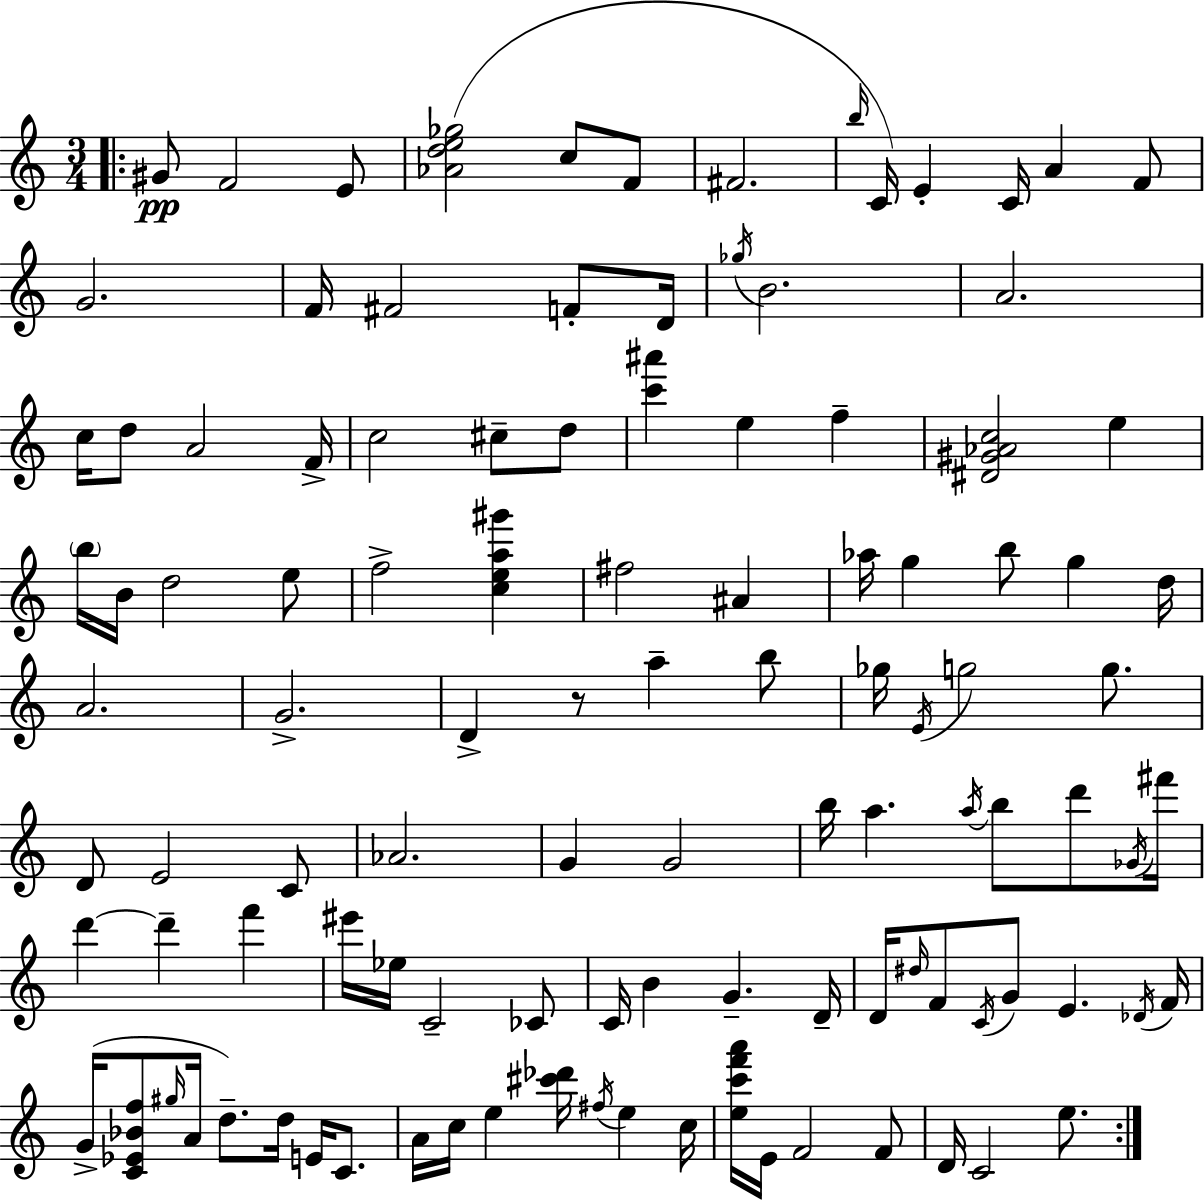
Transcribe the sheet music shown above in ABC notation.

X:1
T:
M:3/4
L:1/8
K:C
|: !pp!^G F4 E | ([_Ade_g]4 c F | ^F6 | {b/2} C/2) .E2 C/2 A2 F |
G6 | F/2 ^F4 .=F D/2 | {/_g/2} B6 | A6 |
c/2 d A4 !accent!F/2 | c4 !tenuto!^c d | [c'^a']2 e2 !tenuto!f2 | [^D^G_Ac]4 e2 |
b/2 B/2 d4 e | !accent!f4 [cea^g']2 | ^f4 ^A2 | _a/2 g2 b g2 d/2 |
A6 | !accent!G6 | !accent!D2 z !tenuto!a2 b | _g/2 {/E/2} =g4 =g3/2 |
D E4 C | _A6 | G2 G4 | b/2 a3 {/a/2} b d' {/_G/2} ^f'/2 |
d'2- !tenuto!d'2 f'2 | ^e'/2 _e/2 !tenuto!C4 _C | C/2 B2 !tenuto!G3 !tenuto!D/2 | D/2 {^d/2} F {/C/2} G E3 {/_D/2} F/2 |
(!accent!G/2 [C_E_Bf] {^g/2} A/2 !tenuto!d3/2) d/2 =E/2 C3/2 | A/2 c/2 e2 [^c'_d']/2 {/^f/2} e2 =c/2 | [ec'f'a']/2 E/2 F4 F | D/2 C4 e3/2 :|